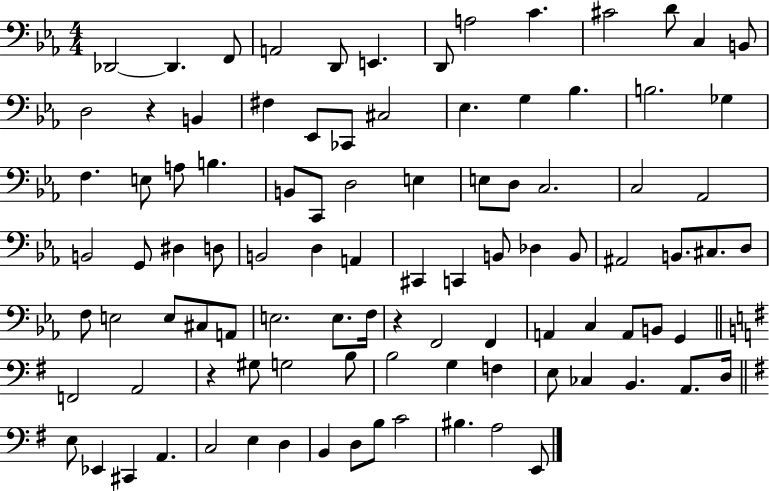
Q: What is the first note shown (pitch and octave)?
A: Db2